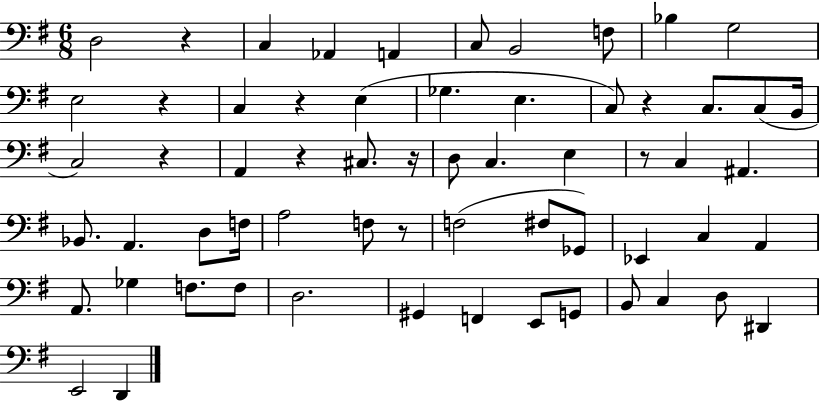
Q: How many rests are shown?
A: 9